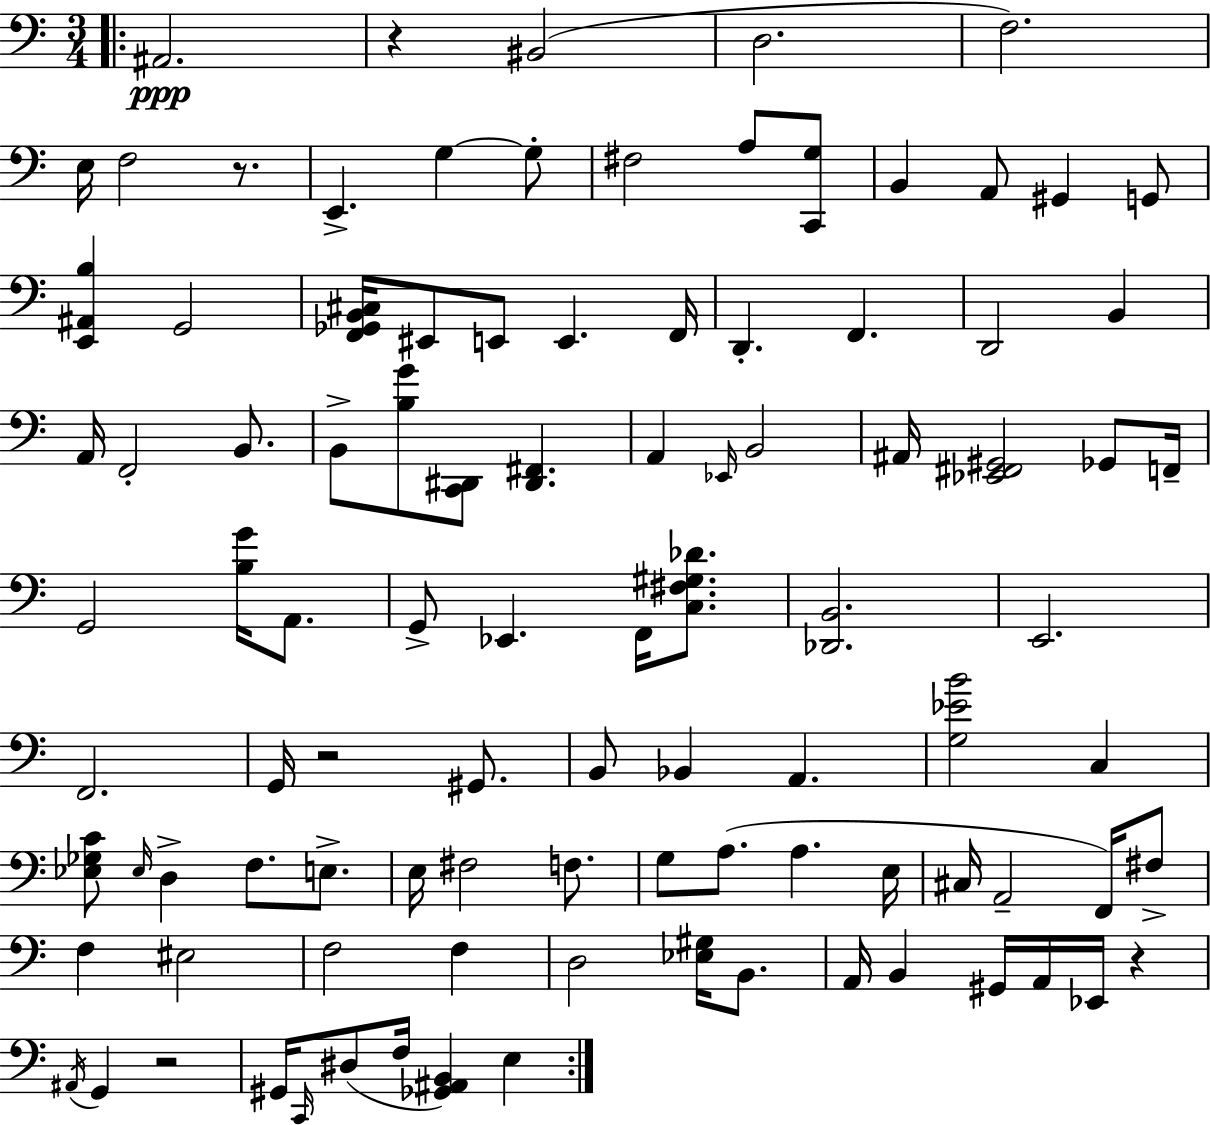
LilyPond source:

{
  \clef bass
  \numericTimeSignature
  \time 3/4
  \key a \minor
  \repeat volta 2 { \bar ".|:" ais,2.\ppp | r4 bis,2( | d2. | f2.) | \break e16 f2 r8. | e,4.-> g4~ g8-. | fis2 a8 <c, g>8 | b,4 a,8 gis,4 g,8 | \break <e, ais, b>4 g,2 | <f, ges, b, cis>16 eis,8 e,8 e,4. f,16 | d,4.-. f,4. | d,2 b,4 | \break a,16 f,2-. b,8. | b,8-> <b g'>8 <c, dis,>8 <dis, fis,>4. | a,4 \grace { ees,16 } b,2 | ais,16 <ees, fis, gis,>2 ges,8 f,16-- | \break g,2 <b g'>16 a,8. | g,8-> ees,4. f,16 <c fis gis des'>8. | <des, b,>2. | e,2. | \break f,2. | g,16 r2 gis,8. | b,8 bes,4 a,4. | <g ees' b'>2 c4 | \break <ees ges c'>8 \grace { ees16 } d4-> f8. e8.-> | e16 fis2 f8. | g8 a8.( a4. e16 | cis16 a,2-- f,16) fis8-> | \break f4 eis2 | f2 f4 | d2 <ees gis>16 b,8. | a,16 b,4 gis,16 a,16 ees,16 r4 | \break \acciaccatura { ais,16 } g,4 r2 | gis,16 \grace { c,16 }( dis8 f16 <ges, ais, b,>4) e4 | }
}